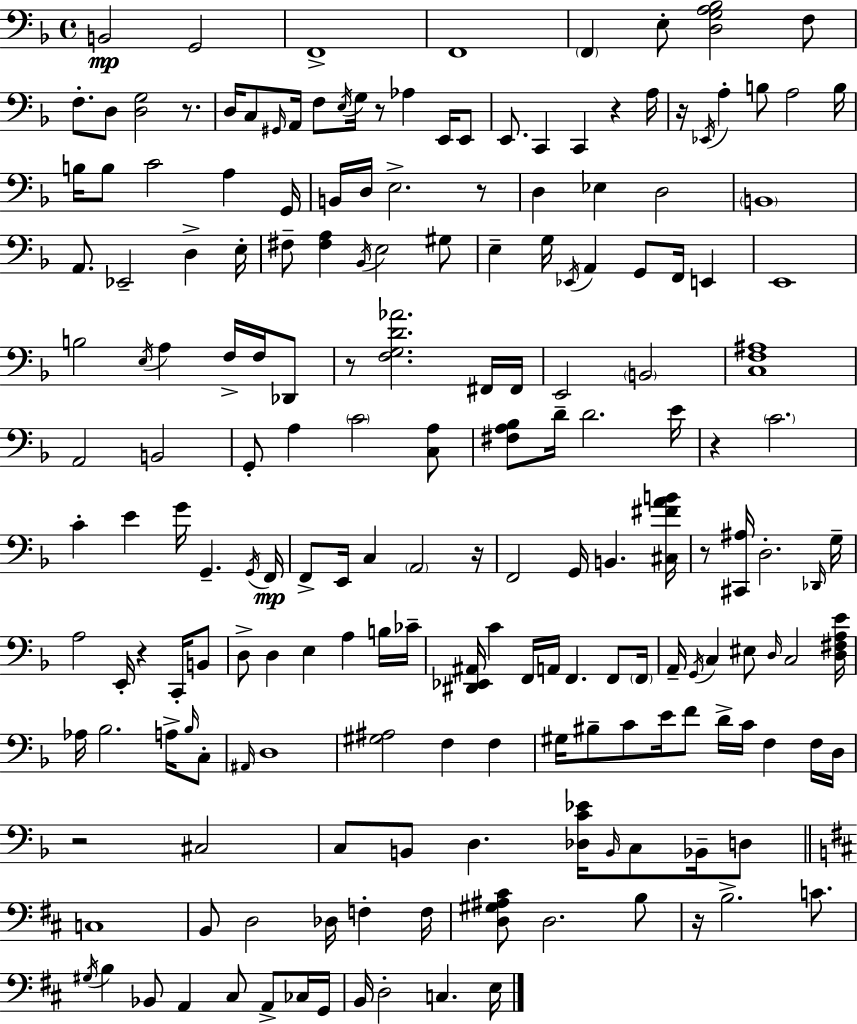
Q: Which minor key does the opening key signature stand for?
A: D minor